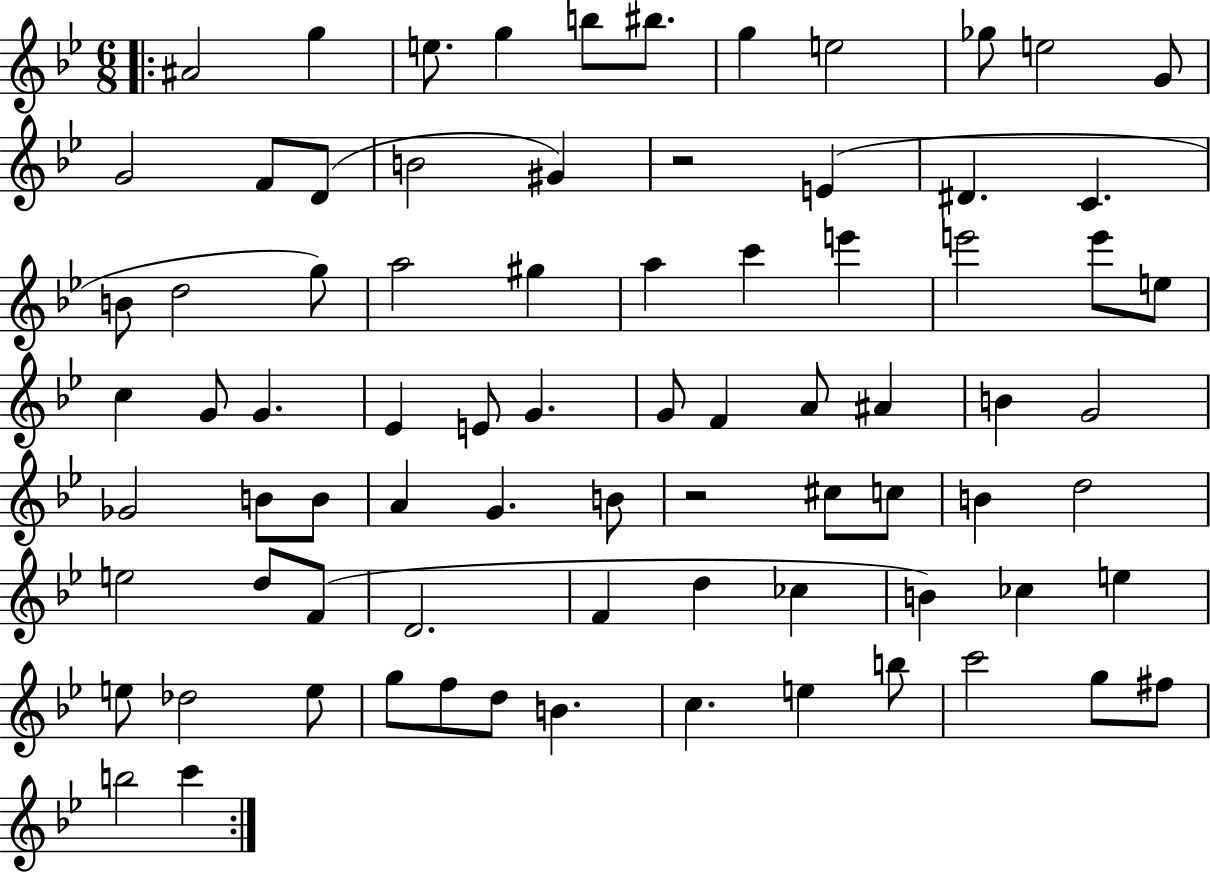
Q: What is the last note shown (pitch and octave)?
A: C6